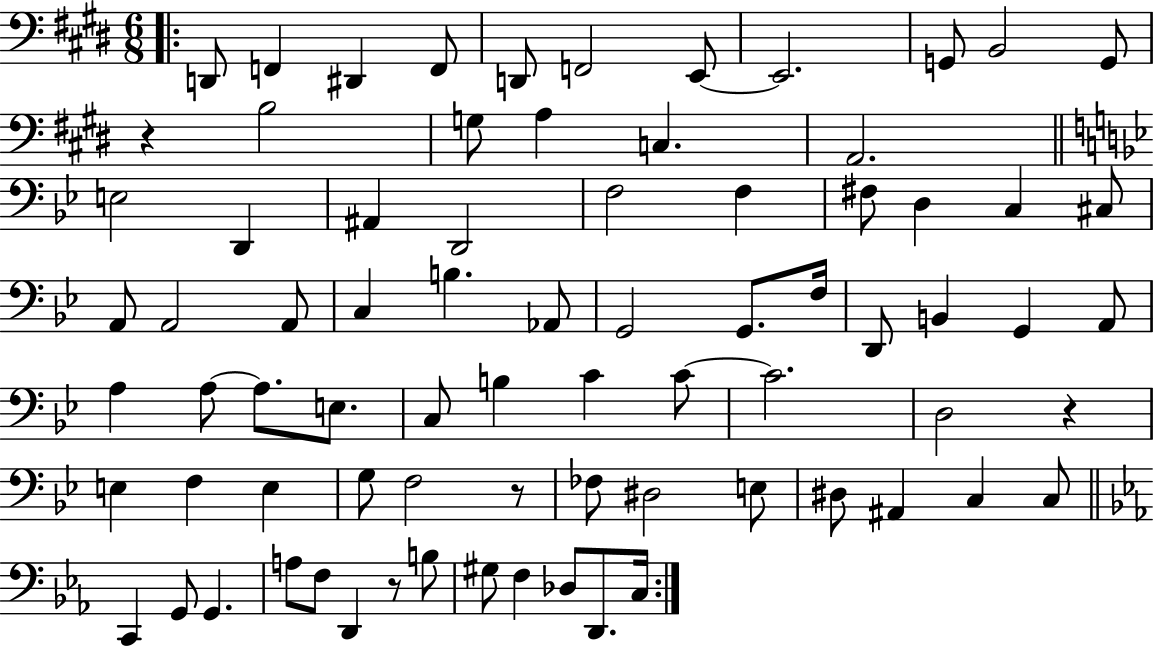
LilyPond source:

{
  \clef bass
  \numericTimeSignature
  \time 6/8
  \key e \major
  \repeat volta 2 { \bar ".|:" d,8 f,4 dis,4 f,8 | d,8 f,2 e,8~ | e,2. | g,8 b,2 g,8 | \break r4 b2 | g8 a4 c4. | a,2. | \bar "||" \break \key bes \major e2 d,4 | ais,4 d,2 | f2 f4 | fis8 d4 c4 cis8 | \break a,8 a,2 a,8 | c4 b4. aes,8 | g,2 g,8. f16 | d,8 b,4 g,4 a,8 | \break a4 a8~ a8. e8. | c8 b4 c'4 c'8~ | c'2. | d2 r4 | \break e4 f4 e4 | g8 f2 r8 | fes8 dis2 e8 | dis8 ais,4 c4 c8 | \break \bar "||" \break \key ees \major c,4 g,8 g,4. | a8 f8 d,4 r8 b8 | gis8 f4 des8 d,8. c16 | }
}